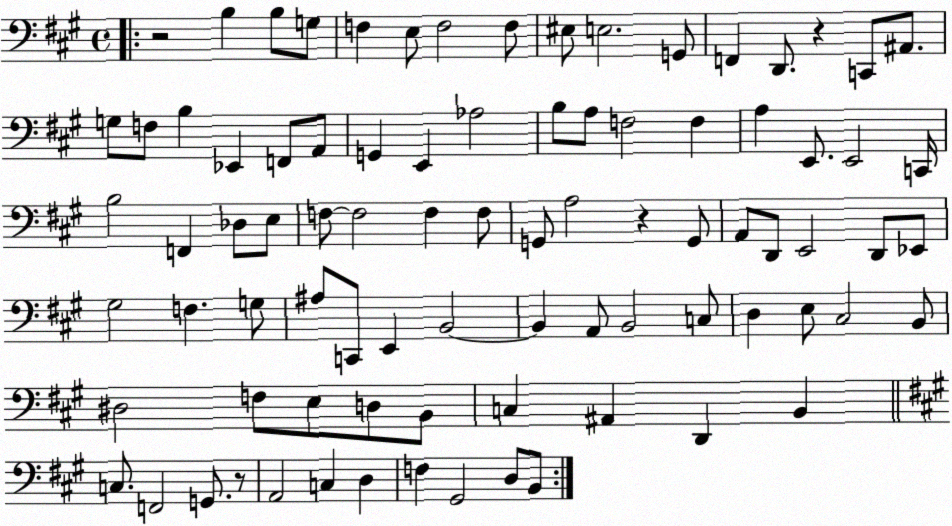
X:1
T:
M:C
L:1/8
K:A clef=bass
|: z4 B,2 B, =G, | =F,2 E, =F,4 =F, | ^E, =E,6 =G,, | =F,,2 D,,3/2 z2 =C,, ^A,,3/2 |
=G, =F, B,2 _E,,2 =F,, A,, | =G,,2 E,,2 _A,4 | B, A, =F,4 =F,2 | A,2 E,,3/2 E,,4 =C,,/2 |
B,4 =F,,2 _D, E, | =F,- =F,4 =F,2 =F, | =G,, A,4 z2 =G,, | A,, D,, E,,4 D,, _E,, |
G,4 =F,3 =G, | ^A, =C,, E,,2 B,,4- | B,,2 A,, B,,4 =C, | D,2 E, C,4 B,, |
^D,4 =F, E, =D, B,, | =C,2 ^A,,2 D,,2 B,,2 ||
K:A clef=bass
=C,3/2 =F,,4 =G,,3/2 z | A,,4 =C,2 D,2 | =F,2 G,,4 D, B,, :|